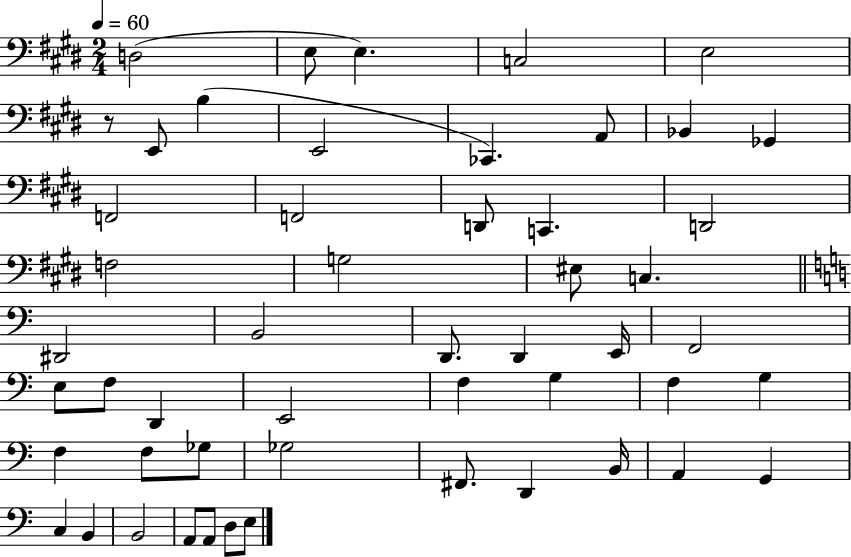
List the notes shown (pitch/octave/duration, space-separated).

D3/h E3/e E3/q. C3/h E3/h R/e E2/e B3/q E2/h Cb2/q. A2/e Bb2/q Gb2/q F2/h F2/h D2/e C2/q. D2/h F3/h G3/h E#3/e C3/q. D#2/h B2/h D2/e. D2/q E2/s F2/h E3/e F3/e D2/q E2/h F3/q G3/q F3/q G3/q F3/q F3/e Gb3/e Gb3/h F#2/e. D2/q B2/s A2/q G2/q C3/q B2/q B2/h A2/e A2/e D3/e E3/e